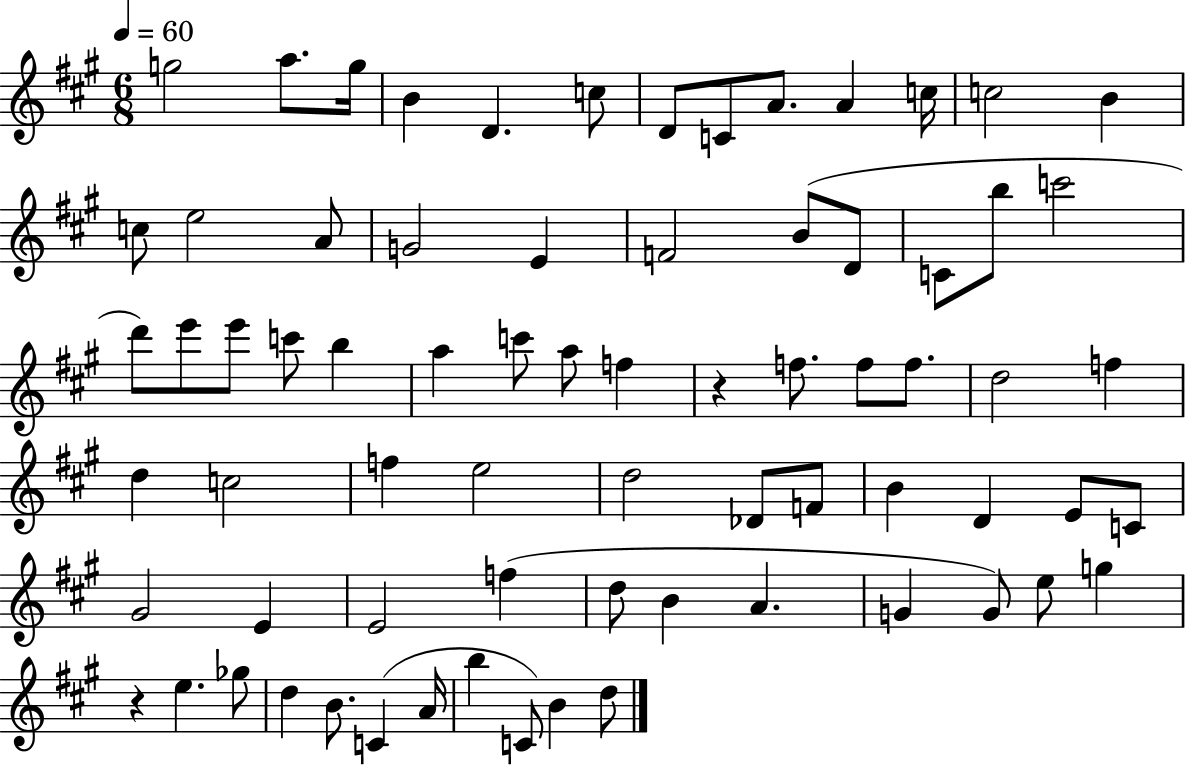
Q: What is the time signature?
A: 6/8